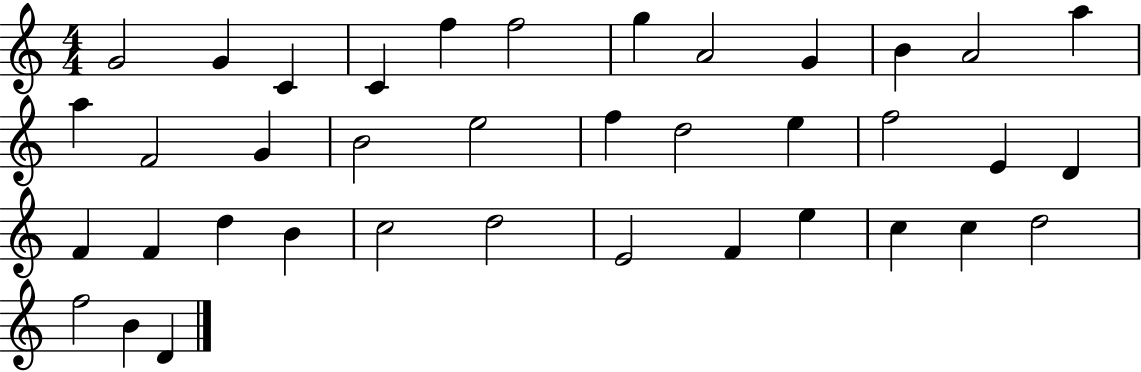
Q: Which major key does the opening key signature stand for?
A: C major